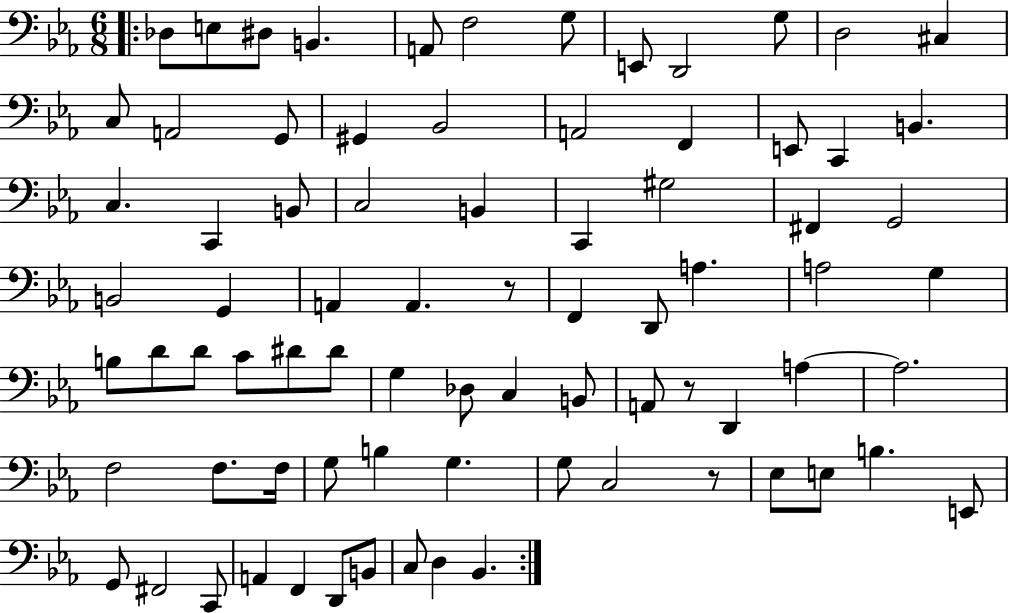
Db3/e E3/e D#3/e B2/q. A2/e F3/h G3/e E2/e D2/h G3/e D3/h C#3/q C3/e A2/h G2/e G#2/q Bb2/h A2/h F2/q E2/e C2/q B2/q. C3/q. C2/q B2/e C3/h B2/q C2/q G#3/h F#2/q G2/h B2/h G2/q A2/q A2/q. R/e F2/q D2/e A3/q. A3/h G3/q B3/e D4/e D4/e C4/e D#4/e D#4/e G3/q Db3/e C3/q B2/e A2/e R/e D2/q A3/q A3/h. F3/h F3/e. F3/s G3/e B3/q G3/q. G3/e C3/h R/e Eb3/e E3/e B3/q. E2/e G2/e F#2/h C2/e A2/q F2/q D2/e B2/e C3/e D3/q Bb2/q.